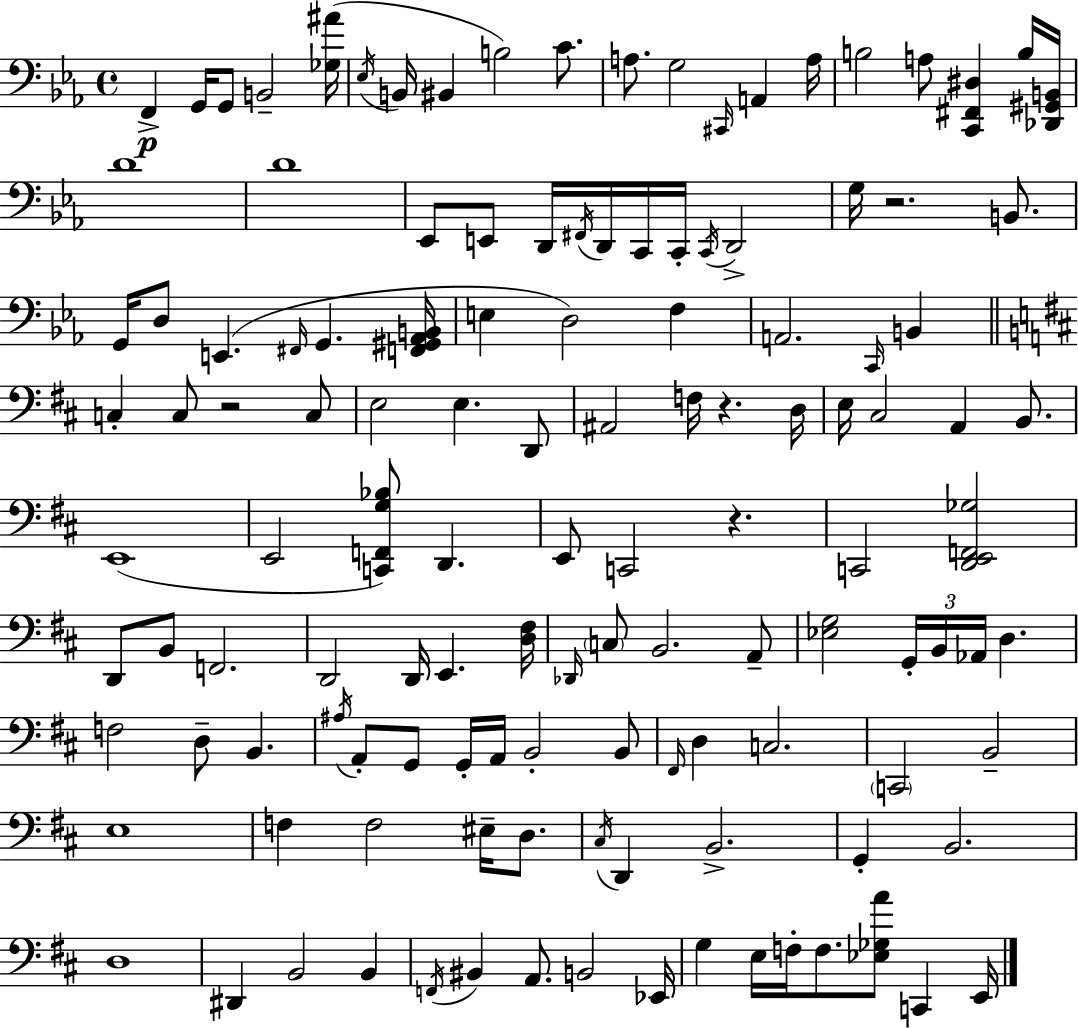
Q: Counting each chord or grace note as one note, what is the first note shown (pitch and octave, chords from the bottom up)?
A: F2